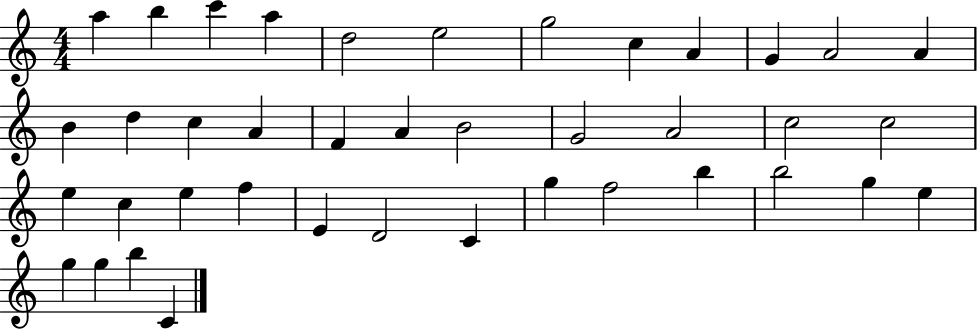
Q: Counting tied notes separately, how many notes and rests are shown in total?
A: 40